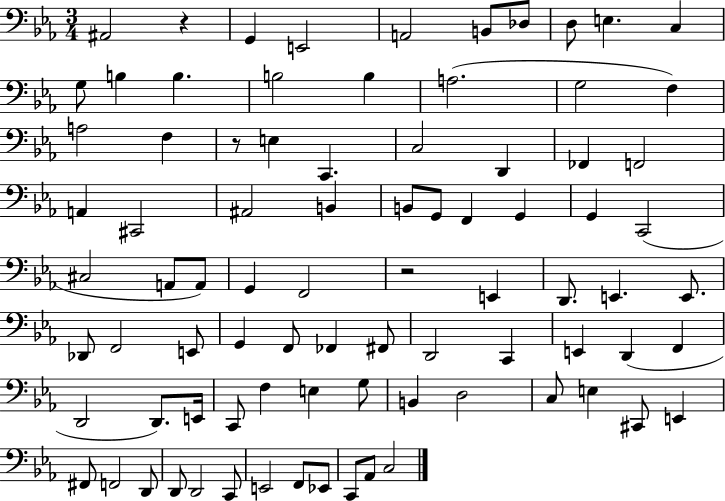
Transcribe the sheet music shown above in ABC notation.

X:1
T:
M:3/4
L:1/8
K:Eb clef=bass
^A,,4 z2 | G,,2 =E,,4 | =A,,4 =B,, _D, | D, =E,3 C,2 |
G, =B,2 =B,3 | =B,4 =B,2 | (=A,6 | G,4 F,2) |
=A,4 F,2 | z =E,2 C,,3 | C,4 D,,2 | _F,,2 =F,,4 |
=A,,2 ^C,,4 | ^A,,4 =B,,2 | =B,, G,, F,,2 G,,2 | G,,2 (C,,4 |
^C,4 =A,, =A,,) | G,,2 F,,4 | z4 =E,,2 | D,,3/2 =E,,3 =E,,3/2 |
_D,, F,,4 =E,, | G,,2 F,, _F,,2 ^F,, | D,,4 C,,2 | =E,,2 (D,,2 F,,2 |
D,,4 D,,3/2) =E,,/2 | C,, F,2 =E,2 G, | =B,,2 D,4 | C, =E,2 ^C,, =E,,2 |
^F,, =F,,4 D,, | D,, D,,4 C,, | =E,,4 F,, _E,, | C,, A,, C,4 |]